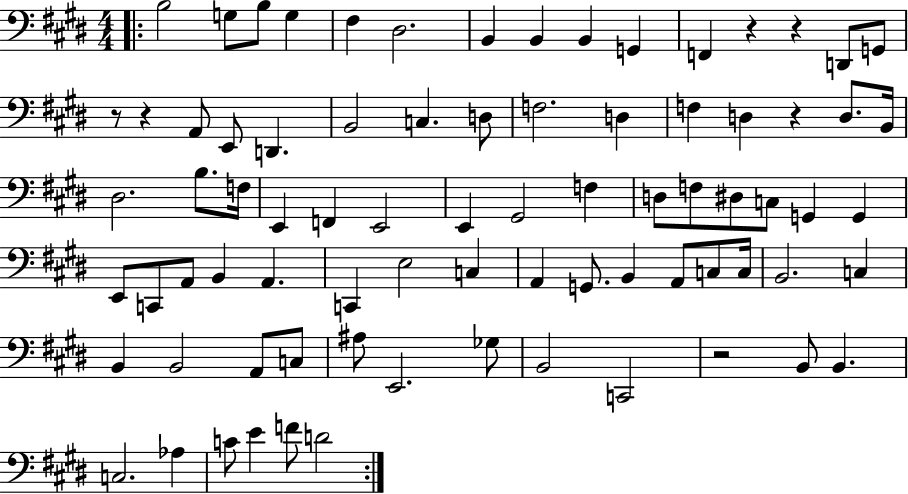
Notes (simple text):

B3/h G3/e B3/e G3/q F#3/q D#3/h. B2/q B2/q B2/q G2/q F2/q R/q R/q D2/e G2/e R/e R/q A2/e E2/e D2/q. B2/h C3/q. D3/e F3/h. D3/q F3/q D3/q R/q D3/e. B2/s D#3/h. B3/e. F3/s E2/q F2/q E2/h E2/q G#2/h F3/q D3/e F3/e D#3/e C3/e G2/q G2/q E2/e C2/e A2/e B2/q A2/q. C2/q E3/h C3/q A2/q G2/e. B2/q A2/e C3/e C3/s B2/h. C3/q B2/q B2/h A2/e C3/e A#3/e E2/h. Gb3/e B2/h C2/h R/h B2/e B2/q. C3/h. Ab3/q C4/e E4/q F4/e D4/h